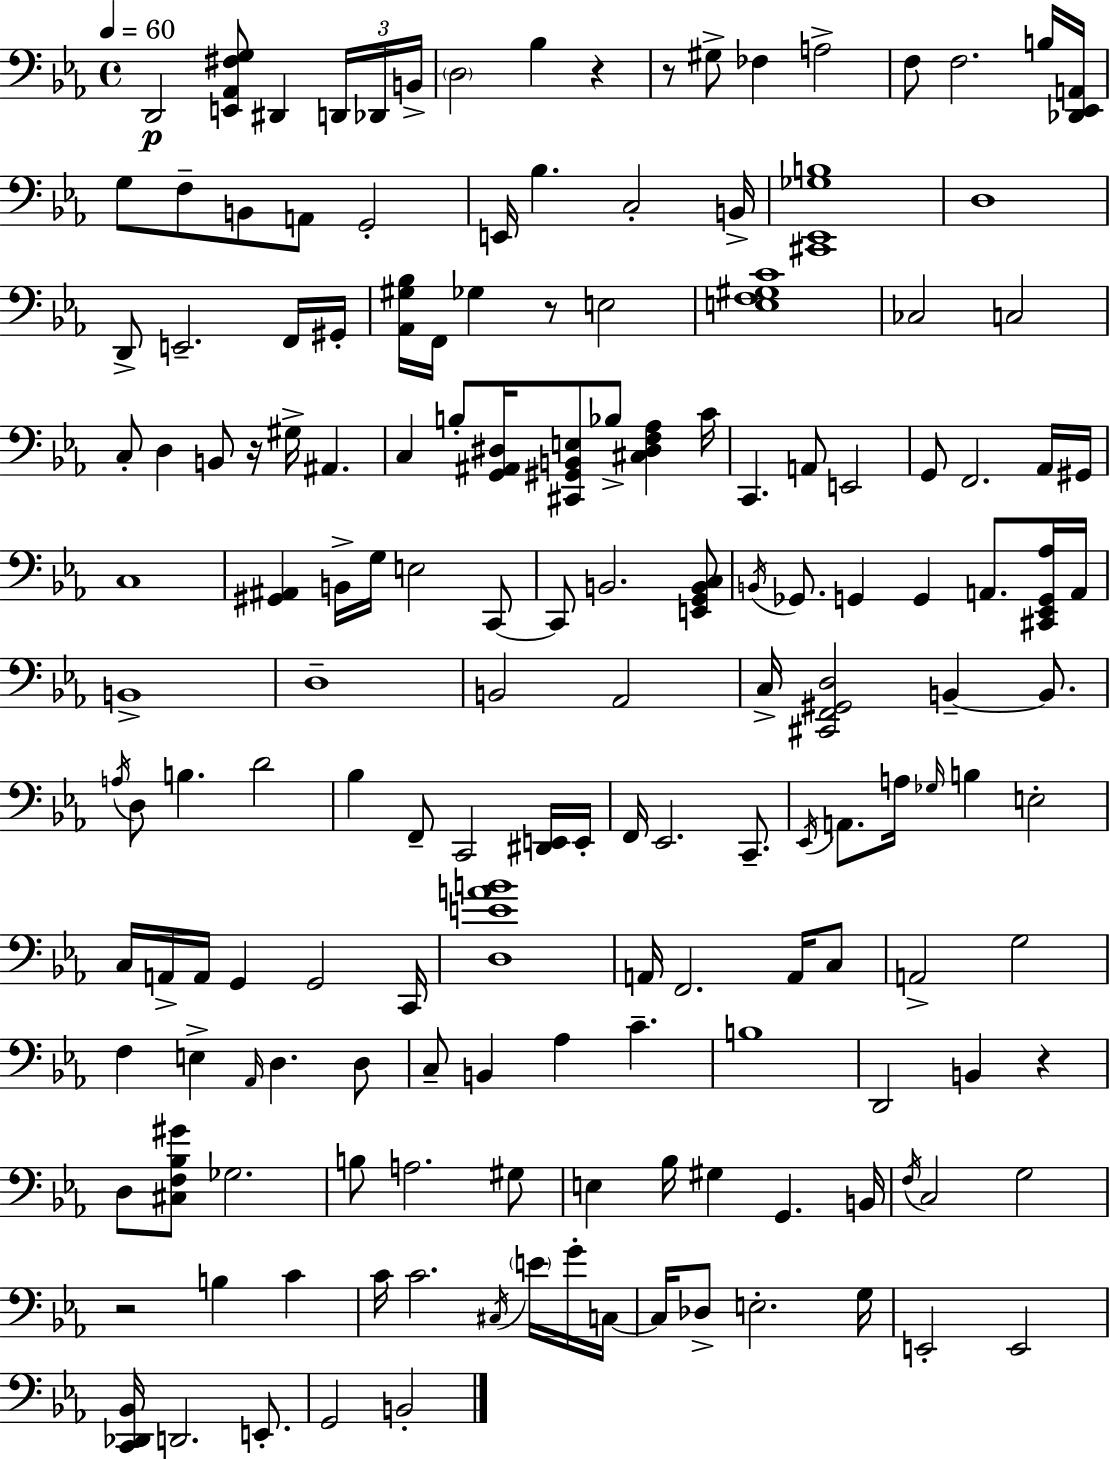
X:1
T:
M:C
L:1/8
Q:1/4=60
K:Eb clef=bass
!p!D,,4 [=E,,A,,^F,G,] ^D,,2 (3=D,,/2 _D,,/2 !accent!=B,,/2 | D,4 B,2 z2 | z !accent!^G, _F,2 !accent!=A,4 | F, F,6 =B,/2 [_D,,E,,=A,,]/2 |
G, !tenuto!F, =B,, =A,, .G,,4 | =E,,/2 B,3 .C,4 !accent!=B,,/2 | [^C,,E,,_G,=B,]8 | D,8 |
!accent!D,, !tenuto!=E,,6 F,,/2 .^G,,/2 | [A,,^G,B,]/2 F,,/2 _G,2 z =E,4 | [=E,F,^G,C]8 | _C,4 =C,4 |
.C, D,2 =B,, z/2 !accent!^G,/2 ^A,,3 | C,2 .=B, [G,,^A,,^D,]/2 [^C,,^G,,=B,,=E,] !accent!_B, [^C,^D,F,_A,]2 =C/2 | C,,3 =A,, =E,,4 | G,, F,,6 A,,/2 ^G,,/2 |
C,8 | [^G,,^A,,]2 !accent!=B,,/2 =G,/2 =E,4 C,,- | C,, =B,,6 [=E,,G,,=B,,C,] | {/=B,,/2} _G,,3/2 =G,,2 =G,,2 =A,,3/2 [^C,,E,,=G,,_A,]/2 =A,,/2 |
!accent!=B,,8 | !tenuto!D,8 | =B,,4 A,,4 | !accent!C,/2 [^C,,F,,^G,,D,]4 !tenuto!=B,,2- =B,,3/2 |
{/=A,/2} D, =B,3 D4 | B,2 !tenuto!F,, C,,4 [^D,,=E,,]/2 .=E,,/2 | F,,/2 E,,6 !tenuto!C,,3/2 | {/E,,/2} =A,,3/2 =A,/2 {_G,/2} =B,2 .=E,4 |
C,/2 !accent!=A,,/2 =A,,/2 G,,2 G,,4 C,,/2 | [D,=E=A=B]8 | =A,,/2 F,,6 =A,,/2 C, | !accent!=A,,4 G,4 |
F,2 !accent!=E,2 {A,,/2} D,3 D, | !tenuto!C, =B,,2 A,2 !tenuto!C3 | =B,8 | D,,4 =B,,2 z2 |
D, [^C,F,B,^G] _G,6 | =B, =A,6 ^G, | =E,2 B,/2 ^G,2 =G,,3 =B,,/2 | {/F,/2} C,4 G,4 |
z4 =B,2 C2 | C/2 C6 {/^C,/2} =E/2 .G/2 =C,/2- | C,/2 !accent!_D, .=E,6 G,/2 | .=E,,4 =E,,4 |
[C,,_D,,B,,]/2 =D,,6 .=E,,3/2 | G,,4 .=B,,4 |]